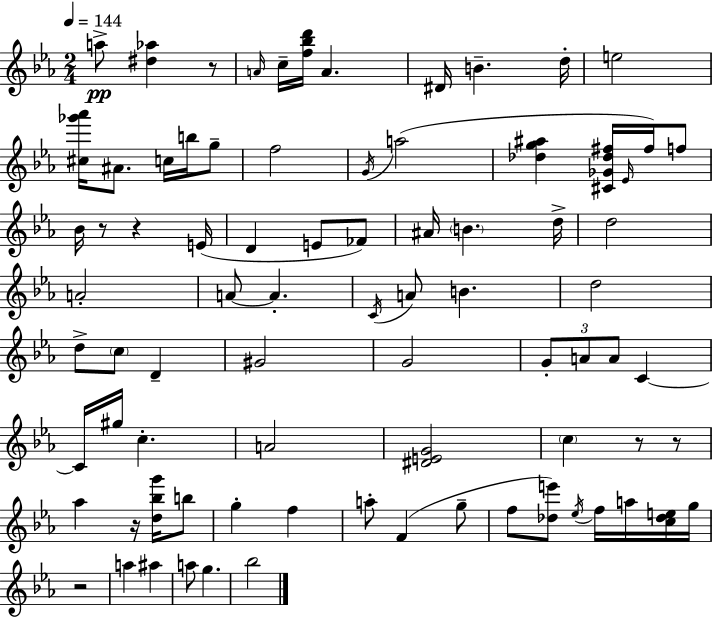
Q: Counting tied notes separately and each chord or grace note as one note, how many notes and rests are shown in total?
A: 81